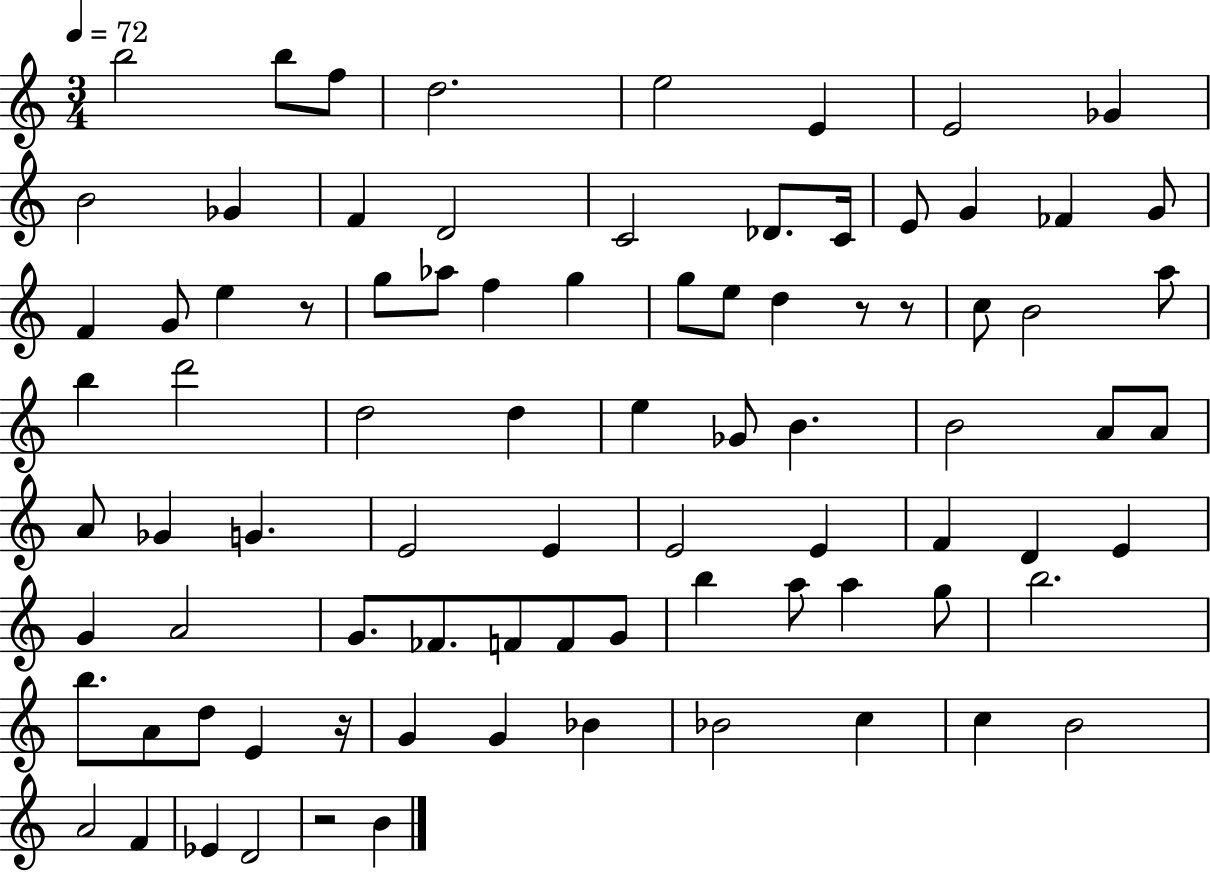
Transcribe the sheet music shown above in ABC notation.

X:1
T:
M:3/4
L:1/8
Q:1/4=72
K:C
b4 b f | d6 | e4 E2 | E4 _G2 |
B4 _G2 | F2 D4 | C4 _D3/2 C/2 | E G2 _F2 G |
F2 G e2 z | g _a f2 g2 | g e d2 z z | c B4 a |
b2 d'4 | d4 d2 | e2 _G B3 | B4 A A |
A _G2 =G3 | E4 E2 | E4 E2 | F2 D2 E2 |
G2 A4 | G3/2 _F3/2 =F =F G | b2 a a2 g | b6 |
b3/2 A d E2 z/2 | G2 G2 _B2 | _B4 c2 | c2 B4 |
A4 F2 | _E2 D4 | z4 B2 |]